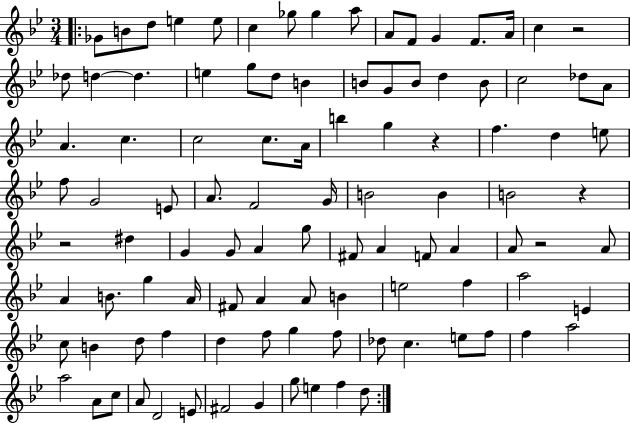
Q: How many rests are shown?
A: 5